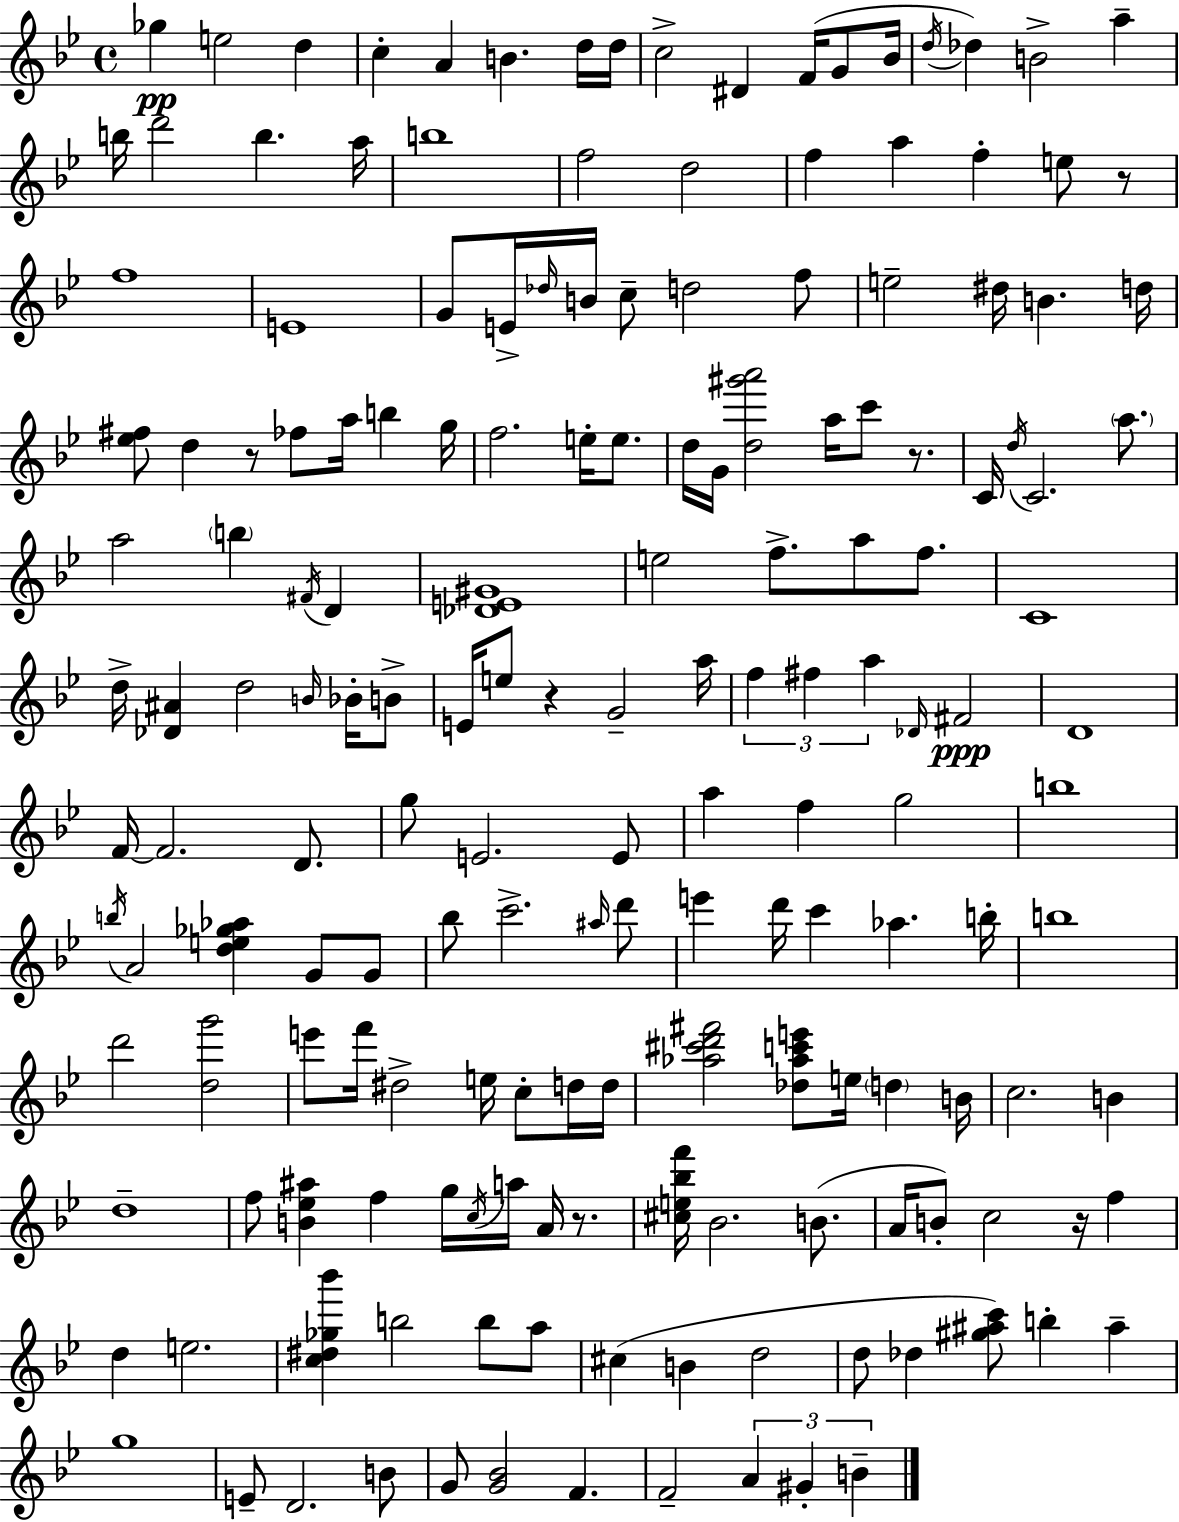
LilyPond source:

{
  \clef treble
  \time 4/4
  \defaultTimeSignature
  \key bes \major
  ges''4\pp e''2 d''4 | c''4-. a'4 b'4. d''16 d''16 | c''2-> dis'4 f'16( g'8 bes'16 | \acciaccatura { d''16 }) des''4 b'2-> a''4-- | \break b''16 d'''2 b''4. a''16 | b''1 | f''2 d''2 | f''4 a''4 f''4-. e''8 r8 | \break f''1 | e'1 | g'8 e'16-> \grace { des''16 } b'16 c''8-- d''2 f''8 | e''2-- dis''16 b'4. d''16 | \break <ees'' fis''>8 d''4 r8 fes''8 a''16 b''4 g''16 | f''2. e''16-. e''8. | d''16 g'16 <d'' gis''' a'''>2 a''16 c'''8 r8. | c'16 \acciaccatura { d''16 } c'2. \parenthesize a''8. | \break a''2 \parenthesize b''4 \acciaccatura { fis'16 } d'4 | <des' e' gis'>1 | e''2 f''8.-> a''8 f''8. | c'1 | \break d''16-> <des' ais'>4 d''2 \grace { b'16 } bes'16-. b'8-> | e'16 e''8 r4 g'2-- a''16 | \tuplet 3/2 { f''4 fis''4 a''4 } \grace { des'16 }\ppp fis'2 | d'1 | \break f'16~ f'2. d'8. | g''8 e'2. e'8 | a''4 f''4 g''2 | b''1 | \break \acciaccatura { b''16 } a'2 <d'' e'' ges'' aes''>4 g'8 g'8 | bes''8 c'''2.-> \grace { ais''16 } d'''8 | e'''4 d'''16 c'''4 aes''4. b''16-. | b''1 | \break d'''2 <d'' g'''>2 | e'''8 f'''16 dis''2-> e''16 c''8-. d''16 d''16 | <aes'' cis''' d''' fis'''>2 <des'' aes'' c''' e'''>8 e''16 \parenthesize d''4 b'16 | c''2. b'4 | \break d''1-- | f''8 <b' ees'' ais''>4 f''4 g''16 \acciaccatura { c''16 } a''16 a'16 r8. | <cis'' e'' bes'' f'''>16 bes'2. b'8.( | a'16 b'8-.) c''2 r16 f''4 | \break d''4 e''2. | <c'' dis'' ges'' bes'''>4 b''2 b''8 a''8 | cis''4( b'4 d''2 | d''8 des''4 <gis'' ais'' c'''>8) b''4-. ais''4-- | \break g''1 | e'8-- d'2. b'8 | g'8 <g' bes'>2 f'4. | f'2-- \tuplet 3/2 { a'4 gis'4-. b'4-- } | \break \bar "|."
}